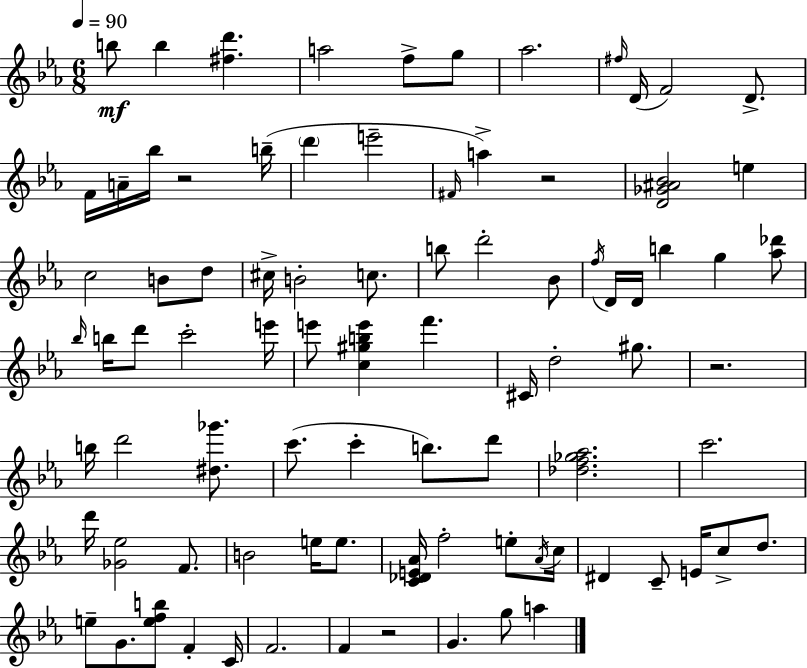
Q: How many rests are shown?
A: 4